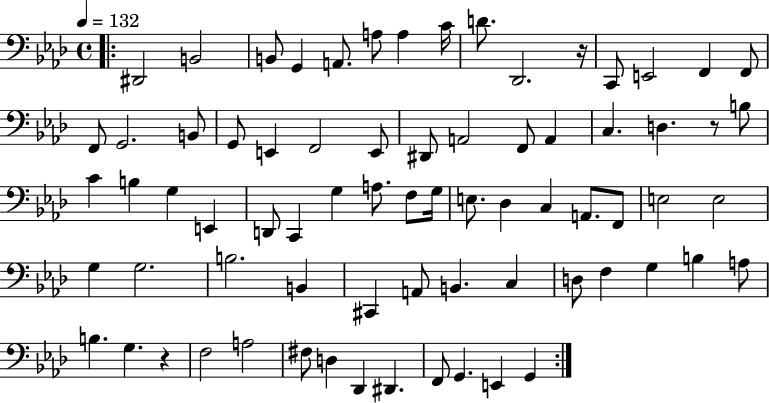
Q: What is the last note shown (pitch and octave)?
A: G2